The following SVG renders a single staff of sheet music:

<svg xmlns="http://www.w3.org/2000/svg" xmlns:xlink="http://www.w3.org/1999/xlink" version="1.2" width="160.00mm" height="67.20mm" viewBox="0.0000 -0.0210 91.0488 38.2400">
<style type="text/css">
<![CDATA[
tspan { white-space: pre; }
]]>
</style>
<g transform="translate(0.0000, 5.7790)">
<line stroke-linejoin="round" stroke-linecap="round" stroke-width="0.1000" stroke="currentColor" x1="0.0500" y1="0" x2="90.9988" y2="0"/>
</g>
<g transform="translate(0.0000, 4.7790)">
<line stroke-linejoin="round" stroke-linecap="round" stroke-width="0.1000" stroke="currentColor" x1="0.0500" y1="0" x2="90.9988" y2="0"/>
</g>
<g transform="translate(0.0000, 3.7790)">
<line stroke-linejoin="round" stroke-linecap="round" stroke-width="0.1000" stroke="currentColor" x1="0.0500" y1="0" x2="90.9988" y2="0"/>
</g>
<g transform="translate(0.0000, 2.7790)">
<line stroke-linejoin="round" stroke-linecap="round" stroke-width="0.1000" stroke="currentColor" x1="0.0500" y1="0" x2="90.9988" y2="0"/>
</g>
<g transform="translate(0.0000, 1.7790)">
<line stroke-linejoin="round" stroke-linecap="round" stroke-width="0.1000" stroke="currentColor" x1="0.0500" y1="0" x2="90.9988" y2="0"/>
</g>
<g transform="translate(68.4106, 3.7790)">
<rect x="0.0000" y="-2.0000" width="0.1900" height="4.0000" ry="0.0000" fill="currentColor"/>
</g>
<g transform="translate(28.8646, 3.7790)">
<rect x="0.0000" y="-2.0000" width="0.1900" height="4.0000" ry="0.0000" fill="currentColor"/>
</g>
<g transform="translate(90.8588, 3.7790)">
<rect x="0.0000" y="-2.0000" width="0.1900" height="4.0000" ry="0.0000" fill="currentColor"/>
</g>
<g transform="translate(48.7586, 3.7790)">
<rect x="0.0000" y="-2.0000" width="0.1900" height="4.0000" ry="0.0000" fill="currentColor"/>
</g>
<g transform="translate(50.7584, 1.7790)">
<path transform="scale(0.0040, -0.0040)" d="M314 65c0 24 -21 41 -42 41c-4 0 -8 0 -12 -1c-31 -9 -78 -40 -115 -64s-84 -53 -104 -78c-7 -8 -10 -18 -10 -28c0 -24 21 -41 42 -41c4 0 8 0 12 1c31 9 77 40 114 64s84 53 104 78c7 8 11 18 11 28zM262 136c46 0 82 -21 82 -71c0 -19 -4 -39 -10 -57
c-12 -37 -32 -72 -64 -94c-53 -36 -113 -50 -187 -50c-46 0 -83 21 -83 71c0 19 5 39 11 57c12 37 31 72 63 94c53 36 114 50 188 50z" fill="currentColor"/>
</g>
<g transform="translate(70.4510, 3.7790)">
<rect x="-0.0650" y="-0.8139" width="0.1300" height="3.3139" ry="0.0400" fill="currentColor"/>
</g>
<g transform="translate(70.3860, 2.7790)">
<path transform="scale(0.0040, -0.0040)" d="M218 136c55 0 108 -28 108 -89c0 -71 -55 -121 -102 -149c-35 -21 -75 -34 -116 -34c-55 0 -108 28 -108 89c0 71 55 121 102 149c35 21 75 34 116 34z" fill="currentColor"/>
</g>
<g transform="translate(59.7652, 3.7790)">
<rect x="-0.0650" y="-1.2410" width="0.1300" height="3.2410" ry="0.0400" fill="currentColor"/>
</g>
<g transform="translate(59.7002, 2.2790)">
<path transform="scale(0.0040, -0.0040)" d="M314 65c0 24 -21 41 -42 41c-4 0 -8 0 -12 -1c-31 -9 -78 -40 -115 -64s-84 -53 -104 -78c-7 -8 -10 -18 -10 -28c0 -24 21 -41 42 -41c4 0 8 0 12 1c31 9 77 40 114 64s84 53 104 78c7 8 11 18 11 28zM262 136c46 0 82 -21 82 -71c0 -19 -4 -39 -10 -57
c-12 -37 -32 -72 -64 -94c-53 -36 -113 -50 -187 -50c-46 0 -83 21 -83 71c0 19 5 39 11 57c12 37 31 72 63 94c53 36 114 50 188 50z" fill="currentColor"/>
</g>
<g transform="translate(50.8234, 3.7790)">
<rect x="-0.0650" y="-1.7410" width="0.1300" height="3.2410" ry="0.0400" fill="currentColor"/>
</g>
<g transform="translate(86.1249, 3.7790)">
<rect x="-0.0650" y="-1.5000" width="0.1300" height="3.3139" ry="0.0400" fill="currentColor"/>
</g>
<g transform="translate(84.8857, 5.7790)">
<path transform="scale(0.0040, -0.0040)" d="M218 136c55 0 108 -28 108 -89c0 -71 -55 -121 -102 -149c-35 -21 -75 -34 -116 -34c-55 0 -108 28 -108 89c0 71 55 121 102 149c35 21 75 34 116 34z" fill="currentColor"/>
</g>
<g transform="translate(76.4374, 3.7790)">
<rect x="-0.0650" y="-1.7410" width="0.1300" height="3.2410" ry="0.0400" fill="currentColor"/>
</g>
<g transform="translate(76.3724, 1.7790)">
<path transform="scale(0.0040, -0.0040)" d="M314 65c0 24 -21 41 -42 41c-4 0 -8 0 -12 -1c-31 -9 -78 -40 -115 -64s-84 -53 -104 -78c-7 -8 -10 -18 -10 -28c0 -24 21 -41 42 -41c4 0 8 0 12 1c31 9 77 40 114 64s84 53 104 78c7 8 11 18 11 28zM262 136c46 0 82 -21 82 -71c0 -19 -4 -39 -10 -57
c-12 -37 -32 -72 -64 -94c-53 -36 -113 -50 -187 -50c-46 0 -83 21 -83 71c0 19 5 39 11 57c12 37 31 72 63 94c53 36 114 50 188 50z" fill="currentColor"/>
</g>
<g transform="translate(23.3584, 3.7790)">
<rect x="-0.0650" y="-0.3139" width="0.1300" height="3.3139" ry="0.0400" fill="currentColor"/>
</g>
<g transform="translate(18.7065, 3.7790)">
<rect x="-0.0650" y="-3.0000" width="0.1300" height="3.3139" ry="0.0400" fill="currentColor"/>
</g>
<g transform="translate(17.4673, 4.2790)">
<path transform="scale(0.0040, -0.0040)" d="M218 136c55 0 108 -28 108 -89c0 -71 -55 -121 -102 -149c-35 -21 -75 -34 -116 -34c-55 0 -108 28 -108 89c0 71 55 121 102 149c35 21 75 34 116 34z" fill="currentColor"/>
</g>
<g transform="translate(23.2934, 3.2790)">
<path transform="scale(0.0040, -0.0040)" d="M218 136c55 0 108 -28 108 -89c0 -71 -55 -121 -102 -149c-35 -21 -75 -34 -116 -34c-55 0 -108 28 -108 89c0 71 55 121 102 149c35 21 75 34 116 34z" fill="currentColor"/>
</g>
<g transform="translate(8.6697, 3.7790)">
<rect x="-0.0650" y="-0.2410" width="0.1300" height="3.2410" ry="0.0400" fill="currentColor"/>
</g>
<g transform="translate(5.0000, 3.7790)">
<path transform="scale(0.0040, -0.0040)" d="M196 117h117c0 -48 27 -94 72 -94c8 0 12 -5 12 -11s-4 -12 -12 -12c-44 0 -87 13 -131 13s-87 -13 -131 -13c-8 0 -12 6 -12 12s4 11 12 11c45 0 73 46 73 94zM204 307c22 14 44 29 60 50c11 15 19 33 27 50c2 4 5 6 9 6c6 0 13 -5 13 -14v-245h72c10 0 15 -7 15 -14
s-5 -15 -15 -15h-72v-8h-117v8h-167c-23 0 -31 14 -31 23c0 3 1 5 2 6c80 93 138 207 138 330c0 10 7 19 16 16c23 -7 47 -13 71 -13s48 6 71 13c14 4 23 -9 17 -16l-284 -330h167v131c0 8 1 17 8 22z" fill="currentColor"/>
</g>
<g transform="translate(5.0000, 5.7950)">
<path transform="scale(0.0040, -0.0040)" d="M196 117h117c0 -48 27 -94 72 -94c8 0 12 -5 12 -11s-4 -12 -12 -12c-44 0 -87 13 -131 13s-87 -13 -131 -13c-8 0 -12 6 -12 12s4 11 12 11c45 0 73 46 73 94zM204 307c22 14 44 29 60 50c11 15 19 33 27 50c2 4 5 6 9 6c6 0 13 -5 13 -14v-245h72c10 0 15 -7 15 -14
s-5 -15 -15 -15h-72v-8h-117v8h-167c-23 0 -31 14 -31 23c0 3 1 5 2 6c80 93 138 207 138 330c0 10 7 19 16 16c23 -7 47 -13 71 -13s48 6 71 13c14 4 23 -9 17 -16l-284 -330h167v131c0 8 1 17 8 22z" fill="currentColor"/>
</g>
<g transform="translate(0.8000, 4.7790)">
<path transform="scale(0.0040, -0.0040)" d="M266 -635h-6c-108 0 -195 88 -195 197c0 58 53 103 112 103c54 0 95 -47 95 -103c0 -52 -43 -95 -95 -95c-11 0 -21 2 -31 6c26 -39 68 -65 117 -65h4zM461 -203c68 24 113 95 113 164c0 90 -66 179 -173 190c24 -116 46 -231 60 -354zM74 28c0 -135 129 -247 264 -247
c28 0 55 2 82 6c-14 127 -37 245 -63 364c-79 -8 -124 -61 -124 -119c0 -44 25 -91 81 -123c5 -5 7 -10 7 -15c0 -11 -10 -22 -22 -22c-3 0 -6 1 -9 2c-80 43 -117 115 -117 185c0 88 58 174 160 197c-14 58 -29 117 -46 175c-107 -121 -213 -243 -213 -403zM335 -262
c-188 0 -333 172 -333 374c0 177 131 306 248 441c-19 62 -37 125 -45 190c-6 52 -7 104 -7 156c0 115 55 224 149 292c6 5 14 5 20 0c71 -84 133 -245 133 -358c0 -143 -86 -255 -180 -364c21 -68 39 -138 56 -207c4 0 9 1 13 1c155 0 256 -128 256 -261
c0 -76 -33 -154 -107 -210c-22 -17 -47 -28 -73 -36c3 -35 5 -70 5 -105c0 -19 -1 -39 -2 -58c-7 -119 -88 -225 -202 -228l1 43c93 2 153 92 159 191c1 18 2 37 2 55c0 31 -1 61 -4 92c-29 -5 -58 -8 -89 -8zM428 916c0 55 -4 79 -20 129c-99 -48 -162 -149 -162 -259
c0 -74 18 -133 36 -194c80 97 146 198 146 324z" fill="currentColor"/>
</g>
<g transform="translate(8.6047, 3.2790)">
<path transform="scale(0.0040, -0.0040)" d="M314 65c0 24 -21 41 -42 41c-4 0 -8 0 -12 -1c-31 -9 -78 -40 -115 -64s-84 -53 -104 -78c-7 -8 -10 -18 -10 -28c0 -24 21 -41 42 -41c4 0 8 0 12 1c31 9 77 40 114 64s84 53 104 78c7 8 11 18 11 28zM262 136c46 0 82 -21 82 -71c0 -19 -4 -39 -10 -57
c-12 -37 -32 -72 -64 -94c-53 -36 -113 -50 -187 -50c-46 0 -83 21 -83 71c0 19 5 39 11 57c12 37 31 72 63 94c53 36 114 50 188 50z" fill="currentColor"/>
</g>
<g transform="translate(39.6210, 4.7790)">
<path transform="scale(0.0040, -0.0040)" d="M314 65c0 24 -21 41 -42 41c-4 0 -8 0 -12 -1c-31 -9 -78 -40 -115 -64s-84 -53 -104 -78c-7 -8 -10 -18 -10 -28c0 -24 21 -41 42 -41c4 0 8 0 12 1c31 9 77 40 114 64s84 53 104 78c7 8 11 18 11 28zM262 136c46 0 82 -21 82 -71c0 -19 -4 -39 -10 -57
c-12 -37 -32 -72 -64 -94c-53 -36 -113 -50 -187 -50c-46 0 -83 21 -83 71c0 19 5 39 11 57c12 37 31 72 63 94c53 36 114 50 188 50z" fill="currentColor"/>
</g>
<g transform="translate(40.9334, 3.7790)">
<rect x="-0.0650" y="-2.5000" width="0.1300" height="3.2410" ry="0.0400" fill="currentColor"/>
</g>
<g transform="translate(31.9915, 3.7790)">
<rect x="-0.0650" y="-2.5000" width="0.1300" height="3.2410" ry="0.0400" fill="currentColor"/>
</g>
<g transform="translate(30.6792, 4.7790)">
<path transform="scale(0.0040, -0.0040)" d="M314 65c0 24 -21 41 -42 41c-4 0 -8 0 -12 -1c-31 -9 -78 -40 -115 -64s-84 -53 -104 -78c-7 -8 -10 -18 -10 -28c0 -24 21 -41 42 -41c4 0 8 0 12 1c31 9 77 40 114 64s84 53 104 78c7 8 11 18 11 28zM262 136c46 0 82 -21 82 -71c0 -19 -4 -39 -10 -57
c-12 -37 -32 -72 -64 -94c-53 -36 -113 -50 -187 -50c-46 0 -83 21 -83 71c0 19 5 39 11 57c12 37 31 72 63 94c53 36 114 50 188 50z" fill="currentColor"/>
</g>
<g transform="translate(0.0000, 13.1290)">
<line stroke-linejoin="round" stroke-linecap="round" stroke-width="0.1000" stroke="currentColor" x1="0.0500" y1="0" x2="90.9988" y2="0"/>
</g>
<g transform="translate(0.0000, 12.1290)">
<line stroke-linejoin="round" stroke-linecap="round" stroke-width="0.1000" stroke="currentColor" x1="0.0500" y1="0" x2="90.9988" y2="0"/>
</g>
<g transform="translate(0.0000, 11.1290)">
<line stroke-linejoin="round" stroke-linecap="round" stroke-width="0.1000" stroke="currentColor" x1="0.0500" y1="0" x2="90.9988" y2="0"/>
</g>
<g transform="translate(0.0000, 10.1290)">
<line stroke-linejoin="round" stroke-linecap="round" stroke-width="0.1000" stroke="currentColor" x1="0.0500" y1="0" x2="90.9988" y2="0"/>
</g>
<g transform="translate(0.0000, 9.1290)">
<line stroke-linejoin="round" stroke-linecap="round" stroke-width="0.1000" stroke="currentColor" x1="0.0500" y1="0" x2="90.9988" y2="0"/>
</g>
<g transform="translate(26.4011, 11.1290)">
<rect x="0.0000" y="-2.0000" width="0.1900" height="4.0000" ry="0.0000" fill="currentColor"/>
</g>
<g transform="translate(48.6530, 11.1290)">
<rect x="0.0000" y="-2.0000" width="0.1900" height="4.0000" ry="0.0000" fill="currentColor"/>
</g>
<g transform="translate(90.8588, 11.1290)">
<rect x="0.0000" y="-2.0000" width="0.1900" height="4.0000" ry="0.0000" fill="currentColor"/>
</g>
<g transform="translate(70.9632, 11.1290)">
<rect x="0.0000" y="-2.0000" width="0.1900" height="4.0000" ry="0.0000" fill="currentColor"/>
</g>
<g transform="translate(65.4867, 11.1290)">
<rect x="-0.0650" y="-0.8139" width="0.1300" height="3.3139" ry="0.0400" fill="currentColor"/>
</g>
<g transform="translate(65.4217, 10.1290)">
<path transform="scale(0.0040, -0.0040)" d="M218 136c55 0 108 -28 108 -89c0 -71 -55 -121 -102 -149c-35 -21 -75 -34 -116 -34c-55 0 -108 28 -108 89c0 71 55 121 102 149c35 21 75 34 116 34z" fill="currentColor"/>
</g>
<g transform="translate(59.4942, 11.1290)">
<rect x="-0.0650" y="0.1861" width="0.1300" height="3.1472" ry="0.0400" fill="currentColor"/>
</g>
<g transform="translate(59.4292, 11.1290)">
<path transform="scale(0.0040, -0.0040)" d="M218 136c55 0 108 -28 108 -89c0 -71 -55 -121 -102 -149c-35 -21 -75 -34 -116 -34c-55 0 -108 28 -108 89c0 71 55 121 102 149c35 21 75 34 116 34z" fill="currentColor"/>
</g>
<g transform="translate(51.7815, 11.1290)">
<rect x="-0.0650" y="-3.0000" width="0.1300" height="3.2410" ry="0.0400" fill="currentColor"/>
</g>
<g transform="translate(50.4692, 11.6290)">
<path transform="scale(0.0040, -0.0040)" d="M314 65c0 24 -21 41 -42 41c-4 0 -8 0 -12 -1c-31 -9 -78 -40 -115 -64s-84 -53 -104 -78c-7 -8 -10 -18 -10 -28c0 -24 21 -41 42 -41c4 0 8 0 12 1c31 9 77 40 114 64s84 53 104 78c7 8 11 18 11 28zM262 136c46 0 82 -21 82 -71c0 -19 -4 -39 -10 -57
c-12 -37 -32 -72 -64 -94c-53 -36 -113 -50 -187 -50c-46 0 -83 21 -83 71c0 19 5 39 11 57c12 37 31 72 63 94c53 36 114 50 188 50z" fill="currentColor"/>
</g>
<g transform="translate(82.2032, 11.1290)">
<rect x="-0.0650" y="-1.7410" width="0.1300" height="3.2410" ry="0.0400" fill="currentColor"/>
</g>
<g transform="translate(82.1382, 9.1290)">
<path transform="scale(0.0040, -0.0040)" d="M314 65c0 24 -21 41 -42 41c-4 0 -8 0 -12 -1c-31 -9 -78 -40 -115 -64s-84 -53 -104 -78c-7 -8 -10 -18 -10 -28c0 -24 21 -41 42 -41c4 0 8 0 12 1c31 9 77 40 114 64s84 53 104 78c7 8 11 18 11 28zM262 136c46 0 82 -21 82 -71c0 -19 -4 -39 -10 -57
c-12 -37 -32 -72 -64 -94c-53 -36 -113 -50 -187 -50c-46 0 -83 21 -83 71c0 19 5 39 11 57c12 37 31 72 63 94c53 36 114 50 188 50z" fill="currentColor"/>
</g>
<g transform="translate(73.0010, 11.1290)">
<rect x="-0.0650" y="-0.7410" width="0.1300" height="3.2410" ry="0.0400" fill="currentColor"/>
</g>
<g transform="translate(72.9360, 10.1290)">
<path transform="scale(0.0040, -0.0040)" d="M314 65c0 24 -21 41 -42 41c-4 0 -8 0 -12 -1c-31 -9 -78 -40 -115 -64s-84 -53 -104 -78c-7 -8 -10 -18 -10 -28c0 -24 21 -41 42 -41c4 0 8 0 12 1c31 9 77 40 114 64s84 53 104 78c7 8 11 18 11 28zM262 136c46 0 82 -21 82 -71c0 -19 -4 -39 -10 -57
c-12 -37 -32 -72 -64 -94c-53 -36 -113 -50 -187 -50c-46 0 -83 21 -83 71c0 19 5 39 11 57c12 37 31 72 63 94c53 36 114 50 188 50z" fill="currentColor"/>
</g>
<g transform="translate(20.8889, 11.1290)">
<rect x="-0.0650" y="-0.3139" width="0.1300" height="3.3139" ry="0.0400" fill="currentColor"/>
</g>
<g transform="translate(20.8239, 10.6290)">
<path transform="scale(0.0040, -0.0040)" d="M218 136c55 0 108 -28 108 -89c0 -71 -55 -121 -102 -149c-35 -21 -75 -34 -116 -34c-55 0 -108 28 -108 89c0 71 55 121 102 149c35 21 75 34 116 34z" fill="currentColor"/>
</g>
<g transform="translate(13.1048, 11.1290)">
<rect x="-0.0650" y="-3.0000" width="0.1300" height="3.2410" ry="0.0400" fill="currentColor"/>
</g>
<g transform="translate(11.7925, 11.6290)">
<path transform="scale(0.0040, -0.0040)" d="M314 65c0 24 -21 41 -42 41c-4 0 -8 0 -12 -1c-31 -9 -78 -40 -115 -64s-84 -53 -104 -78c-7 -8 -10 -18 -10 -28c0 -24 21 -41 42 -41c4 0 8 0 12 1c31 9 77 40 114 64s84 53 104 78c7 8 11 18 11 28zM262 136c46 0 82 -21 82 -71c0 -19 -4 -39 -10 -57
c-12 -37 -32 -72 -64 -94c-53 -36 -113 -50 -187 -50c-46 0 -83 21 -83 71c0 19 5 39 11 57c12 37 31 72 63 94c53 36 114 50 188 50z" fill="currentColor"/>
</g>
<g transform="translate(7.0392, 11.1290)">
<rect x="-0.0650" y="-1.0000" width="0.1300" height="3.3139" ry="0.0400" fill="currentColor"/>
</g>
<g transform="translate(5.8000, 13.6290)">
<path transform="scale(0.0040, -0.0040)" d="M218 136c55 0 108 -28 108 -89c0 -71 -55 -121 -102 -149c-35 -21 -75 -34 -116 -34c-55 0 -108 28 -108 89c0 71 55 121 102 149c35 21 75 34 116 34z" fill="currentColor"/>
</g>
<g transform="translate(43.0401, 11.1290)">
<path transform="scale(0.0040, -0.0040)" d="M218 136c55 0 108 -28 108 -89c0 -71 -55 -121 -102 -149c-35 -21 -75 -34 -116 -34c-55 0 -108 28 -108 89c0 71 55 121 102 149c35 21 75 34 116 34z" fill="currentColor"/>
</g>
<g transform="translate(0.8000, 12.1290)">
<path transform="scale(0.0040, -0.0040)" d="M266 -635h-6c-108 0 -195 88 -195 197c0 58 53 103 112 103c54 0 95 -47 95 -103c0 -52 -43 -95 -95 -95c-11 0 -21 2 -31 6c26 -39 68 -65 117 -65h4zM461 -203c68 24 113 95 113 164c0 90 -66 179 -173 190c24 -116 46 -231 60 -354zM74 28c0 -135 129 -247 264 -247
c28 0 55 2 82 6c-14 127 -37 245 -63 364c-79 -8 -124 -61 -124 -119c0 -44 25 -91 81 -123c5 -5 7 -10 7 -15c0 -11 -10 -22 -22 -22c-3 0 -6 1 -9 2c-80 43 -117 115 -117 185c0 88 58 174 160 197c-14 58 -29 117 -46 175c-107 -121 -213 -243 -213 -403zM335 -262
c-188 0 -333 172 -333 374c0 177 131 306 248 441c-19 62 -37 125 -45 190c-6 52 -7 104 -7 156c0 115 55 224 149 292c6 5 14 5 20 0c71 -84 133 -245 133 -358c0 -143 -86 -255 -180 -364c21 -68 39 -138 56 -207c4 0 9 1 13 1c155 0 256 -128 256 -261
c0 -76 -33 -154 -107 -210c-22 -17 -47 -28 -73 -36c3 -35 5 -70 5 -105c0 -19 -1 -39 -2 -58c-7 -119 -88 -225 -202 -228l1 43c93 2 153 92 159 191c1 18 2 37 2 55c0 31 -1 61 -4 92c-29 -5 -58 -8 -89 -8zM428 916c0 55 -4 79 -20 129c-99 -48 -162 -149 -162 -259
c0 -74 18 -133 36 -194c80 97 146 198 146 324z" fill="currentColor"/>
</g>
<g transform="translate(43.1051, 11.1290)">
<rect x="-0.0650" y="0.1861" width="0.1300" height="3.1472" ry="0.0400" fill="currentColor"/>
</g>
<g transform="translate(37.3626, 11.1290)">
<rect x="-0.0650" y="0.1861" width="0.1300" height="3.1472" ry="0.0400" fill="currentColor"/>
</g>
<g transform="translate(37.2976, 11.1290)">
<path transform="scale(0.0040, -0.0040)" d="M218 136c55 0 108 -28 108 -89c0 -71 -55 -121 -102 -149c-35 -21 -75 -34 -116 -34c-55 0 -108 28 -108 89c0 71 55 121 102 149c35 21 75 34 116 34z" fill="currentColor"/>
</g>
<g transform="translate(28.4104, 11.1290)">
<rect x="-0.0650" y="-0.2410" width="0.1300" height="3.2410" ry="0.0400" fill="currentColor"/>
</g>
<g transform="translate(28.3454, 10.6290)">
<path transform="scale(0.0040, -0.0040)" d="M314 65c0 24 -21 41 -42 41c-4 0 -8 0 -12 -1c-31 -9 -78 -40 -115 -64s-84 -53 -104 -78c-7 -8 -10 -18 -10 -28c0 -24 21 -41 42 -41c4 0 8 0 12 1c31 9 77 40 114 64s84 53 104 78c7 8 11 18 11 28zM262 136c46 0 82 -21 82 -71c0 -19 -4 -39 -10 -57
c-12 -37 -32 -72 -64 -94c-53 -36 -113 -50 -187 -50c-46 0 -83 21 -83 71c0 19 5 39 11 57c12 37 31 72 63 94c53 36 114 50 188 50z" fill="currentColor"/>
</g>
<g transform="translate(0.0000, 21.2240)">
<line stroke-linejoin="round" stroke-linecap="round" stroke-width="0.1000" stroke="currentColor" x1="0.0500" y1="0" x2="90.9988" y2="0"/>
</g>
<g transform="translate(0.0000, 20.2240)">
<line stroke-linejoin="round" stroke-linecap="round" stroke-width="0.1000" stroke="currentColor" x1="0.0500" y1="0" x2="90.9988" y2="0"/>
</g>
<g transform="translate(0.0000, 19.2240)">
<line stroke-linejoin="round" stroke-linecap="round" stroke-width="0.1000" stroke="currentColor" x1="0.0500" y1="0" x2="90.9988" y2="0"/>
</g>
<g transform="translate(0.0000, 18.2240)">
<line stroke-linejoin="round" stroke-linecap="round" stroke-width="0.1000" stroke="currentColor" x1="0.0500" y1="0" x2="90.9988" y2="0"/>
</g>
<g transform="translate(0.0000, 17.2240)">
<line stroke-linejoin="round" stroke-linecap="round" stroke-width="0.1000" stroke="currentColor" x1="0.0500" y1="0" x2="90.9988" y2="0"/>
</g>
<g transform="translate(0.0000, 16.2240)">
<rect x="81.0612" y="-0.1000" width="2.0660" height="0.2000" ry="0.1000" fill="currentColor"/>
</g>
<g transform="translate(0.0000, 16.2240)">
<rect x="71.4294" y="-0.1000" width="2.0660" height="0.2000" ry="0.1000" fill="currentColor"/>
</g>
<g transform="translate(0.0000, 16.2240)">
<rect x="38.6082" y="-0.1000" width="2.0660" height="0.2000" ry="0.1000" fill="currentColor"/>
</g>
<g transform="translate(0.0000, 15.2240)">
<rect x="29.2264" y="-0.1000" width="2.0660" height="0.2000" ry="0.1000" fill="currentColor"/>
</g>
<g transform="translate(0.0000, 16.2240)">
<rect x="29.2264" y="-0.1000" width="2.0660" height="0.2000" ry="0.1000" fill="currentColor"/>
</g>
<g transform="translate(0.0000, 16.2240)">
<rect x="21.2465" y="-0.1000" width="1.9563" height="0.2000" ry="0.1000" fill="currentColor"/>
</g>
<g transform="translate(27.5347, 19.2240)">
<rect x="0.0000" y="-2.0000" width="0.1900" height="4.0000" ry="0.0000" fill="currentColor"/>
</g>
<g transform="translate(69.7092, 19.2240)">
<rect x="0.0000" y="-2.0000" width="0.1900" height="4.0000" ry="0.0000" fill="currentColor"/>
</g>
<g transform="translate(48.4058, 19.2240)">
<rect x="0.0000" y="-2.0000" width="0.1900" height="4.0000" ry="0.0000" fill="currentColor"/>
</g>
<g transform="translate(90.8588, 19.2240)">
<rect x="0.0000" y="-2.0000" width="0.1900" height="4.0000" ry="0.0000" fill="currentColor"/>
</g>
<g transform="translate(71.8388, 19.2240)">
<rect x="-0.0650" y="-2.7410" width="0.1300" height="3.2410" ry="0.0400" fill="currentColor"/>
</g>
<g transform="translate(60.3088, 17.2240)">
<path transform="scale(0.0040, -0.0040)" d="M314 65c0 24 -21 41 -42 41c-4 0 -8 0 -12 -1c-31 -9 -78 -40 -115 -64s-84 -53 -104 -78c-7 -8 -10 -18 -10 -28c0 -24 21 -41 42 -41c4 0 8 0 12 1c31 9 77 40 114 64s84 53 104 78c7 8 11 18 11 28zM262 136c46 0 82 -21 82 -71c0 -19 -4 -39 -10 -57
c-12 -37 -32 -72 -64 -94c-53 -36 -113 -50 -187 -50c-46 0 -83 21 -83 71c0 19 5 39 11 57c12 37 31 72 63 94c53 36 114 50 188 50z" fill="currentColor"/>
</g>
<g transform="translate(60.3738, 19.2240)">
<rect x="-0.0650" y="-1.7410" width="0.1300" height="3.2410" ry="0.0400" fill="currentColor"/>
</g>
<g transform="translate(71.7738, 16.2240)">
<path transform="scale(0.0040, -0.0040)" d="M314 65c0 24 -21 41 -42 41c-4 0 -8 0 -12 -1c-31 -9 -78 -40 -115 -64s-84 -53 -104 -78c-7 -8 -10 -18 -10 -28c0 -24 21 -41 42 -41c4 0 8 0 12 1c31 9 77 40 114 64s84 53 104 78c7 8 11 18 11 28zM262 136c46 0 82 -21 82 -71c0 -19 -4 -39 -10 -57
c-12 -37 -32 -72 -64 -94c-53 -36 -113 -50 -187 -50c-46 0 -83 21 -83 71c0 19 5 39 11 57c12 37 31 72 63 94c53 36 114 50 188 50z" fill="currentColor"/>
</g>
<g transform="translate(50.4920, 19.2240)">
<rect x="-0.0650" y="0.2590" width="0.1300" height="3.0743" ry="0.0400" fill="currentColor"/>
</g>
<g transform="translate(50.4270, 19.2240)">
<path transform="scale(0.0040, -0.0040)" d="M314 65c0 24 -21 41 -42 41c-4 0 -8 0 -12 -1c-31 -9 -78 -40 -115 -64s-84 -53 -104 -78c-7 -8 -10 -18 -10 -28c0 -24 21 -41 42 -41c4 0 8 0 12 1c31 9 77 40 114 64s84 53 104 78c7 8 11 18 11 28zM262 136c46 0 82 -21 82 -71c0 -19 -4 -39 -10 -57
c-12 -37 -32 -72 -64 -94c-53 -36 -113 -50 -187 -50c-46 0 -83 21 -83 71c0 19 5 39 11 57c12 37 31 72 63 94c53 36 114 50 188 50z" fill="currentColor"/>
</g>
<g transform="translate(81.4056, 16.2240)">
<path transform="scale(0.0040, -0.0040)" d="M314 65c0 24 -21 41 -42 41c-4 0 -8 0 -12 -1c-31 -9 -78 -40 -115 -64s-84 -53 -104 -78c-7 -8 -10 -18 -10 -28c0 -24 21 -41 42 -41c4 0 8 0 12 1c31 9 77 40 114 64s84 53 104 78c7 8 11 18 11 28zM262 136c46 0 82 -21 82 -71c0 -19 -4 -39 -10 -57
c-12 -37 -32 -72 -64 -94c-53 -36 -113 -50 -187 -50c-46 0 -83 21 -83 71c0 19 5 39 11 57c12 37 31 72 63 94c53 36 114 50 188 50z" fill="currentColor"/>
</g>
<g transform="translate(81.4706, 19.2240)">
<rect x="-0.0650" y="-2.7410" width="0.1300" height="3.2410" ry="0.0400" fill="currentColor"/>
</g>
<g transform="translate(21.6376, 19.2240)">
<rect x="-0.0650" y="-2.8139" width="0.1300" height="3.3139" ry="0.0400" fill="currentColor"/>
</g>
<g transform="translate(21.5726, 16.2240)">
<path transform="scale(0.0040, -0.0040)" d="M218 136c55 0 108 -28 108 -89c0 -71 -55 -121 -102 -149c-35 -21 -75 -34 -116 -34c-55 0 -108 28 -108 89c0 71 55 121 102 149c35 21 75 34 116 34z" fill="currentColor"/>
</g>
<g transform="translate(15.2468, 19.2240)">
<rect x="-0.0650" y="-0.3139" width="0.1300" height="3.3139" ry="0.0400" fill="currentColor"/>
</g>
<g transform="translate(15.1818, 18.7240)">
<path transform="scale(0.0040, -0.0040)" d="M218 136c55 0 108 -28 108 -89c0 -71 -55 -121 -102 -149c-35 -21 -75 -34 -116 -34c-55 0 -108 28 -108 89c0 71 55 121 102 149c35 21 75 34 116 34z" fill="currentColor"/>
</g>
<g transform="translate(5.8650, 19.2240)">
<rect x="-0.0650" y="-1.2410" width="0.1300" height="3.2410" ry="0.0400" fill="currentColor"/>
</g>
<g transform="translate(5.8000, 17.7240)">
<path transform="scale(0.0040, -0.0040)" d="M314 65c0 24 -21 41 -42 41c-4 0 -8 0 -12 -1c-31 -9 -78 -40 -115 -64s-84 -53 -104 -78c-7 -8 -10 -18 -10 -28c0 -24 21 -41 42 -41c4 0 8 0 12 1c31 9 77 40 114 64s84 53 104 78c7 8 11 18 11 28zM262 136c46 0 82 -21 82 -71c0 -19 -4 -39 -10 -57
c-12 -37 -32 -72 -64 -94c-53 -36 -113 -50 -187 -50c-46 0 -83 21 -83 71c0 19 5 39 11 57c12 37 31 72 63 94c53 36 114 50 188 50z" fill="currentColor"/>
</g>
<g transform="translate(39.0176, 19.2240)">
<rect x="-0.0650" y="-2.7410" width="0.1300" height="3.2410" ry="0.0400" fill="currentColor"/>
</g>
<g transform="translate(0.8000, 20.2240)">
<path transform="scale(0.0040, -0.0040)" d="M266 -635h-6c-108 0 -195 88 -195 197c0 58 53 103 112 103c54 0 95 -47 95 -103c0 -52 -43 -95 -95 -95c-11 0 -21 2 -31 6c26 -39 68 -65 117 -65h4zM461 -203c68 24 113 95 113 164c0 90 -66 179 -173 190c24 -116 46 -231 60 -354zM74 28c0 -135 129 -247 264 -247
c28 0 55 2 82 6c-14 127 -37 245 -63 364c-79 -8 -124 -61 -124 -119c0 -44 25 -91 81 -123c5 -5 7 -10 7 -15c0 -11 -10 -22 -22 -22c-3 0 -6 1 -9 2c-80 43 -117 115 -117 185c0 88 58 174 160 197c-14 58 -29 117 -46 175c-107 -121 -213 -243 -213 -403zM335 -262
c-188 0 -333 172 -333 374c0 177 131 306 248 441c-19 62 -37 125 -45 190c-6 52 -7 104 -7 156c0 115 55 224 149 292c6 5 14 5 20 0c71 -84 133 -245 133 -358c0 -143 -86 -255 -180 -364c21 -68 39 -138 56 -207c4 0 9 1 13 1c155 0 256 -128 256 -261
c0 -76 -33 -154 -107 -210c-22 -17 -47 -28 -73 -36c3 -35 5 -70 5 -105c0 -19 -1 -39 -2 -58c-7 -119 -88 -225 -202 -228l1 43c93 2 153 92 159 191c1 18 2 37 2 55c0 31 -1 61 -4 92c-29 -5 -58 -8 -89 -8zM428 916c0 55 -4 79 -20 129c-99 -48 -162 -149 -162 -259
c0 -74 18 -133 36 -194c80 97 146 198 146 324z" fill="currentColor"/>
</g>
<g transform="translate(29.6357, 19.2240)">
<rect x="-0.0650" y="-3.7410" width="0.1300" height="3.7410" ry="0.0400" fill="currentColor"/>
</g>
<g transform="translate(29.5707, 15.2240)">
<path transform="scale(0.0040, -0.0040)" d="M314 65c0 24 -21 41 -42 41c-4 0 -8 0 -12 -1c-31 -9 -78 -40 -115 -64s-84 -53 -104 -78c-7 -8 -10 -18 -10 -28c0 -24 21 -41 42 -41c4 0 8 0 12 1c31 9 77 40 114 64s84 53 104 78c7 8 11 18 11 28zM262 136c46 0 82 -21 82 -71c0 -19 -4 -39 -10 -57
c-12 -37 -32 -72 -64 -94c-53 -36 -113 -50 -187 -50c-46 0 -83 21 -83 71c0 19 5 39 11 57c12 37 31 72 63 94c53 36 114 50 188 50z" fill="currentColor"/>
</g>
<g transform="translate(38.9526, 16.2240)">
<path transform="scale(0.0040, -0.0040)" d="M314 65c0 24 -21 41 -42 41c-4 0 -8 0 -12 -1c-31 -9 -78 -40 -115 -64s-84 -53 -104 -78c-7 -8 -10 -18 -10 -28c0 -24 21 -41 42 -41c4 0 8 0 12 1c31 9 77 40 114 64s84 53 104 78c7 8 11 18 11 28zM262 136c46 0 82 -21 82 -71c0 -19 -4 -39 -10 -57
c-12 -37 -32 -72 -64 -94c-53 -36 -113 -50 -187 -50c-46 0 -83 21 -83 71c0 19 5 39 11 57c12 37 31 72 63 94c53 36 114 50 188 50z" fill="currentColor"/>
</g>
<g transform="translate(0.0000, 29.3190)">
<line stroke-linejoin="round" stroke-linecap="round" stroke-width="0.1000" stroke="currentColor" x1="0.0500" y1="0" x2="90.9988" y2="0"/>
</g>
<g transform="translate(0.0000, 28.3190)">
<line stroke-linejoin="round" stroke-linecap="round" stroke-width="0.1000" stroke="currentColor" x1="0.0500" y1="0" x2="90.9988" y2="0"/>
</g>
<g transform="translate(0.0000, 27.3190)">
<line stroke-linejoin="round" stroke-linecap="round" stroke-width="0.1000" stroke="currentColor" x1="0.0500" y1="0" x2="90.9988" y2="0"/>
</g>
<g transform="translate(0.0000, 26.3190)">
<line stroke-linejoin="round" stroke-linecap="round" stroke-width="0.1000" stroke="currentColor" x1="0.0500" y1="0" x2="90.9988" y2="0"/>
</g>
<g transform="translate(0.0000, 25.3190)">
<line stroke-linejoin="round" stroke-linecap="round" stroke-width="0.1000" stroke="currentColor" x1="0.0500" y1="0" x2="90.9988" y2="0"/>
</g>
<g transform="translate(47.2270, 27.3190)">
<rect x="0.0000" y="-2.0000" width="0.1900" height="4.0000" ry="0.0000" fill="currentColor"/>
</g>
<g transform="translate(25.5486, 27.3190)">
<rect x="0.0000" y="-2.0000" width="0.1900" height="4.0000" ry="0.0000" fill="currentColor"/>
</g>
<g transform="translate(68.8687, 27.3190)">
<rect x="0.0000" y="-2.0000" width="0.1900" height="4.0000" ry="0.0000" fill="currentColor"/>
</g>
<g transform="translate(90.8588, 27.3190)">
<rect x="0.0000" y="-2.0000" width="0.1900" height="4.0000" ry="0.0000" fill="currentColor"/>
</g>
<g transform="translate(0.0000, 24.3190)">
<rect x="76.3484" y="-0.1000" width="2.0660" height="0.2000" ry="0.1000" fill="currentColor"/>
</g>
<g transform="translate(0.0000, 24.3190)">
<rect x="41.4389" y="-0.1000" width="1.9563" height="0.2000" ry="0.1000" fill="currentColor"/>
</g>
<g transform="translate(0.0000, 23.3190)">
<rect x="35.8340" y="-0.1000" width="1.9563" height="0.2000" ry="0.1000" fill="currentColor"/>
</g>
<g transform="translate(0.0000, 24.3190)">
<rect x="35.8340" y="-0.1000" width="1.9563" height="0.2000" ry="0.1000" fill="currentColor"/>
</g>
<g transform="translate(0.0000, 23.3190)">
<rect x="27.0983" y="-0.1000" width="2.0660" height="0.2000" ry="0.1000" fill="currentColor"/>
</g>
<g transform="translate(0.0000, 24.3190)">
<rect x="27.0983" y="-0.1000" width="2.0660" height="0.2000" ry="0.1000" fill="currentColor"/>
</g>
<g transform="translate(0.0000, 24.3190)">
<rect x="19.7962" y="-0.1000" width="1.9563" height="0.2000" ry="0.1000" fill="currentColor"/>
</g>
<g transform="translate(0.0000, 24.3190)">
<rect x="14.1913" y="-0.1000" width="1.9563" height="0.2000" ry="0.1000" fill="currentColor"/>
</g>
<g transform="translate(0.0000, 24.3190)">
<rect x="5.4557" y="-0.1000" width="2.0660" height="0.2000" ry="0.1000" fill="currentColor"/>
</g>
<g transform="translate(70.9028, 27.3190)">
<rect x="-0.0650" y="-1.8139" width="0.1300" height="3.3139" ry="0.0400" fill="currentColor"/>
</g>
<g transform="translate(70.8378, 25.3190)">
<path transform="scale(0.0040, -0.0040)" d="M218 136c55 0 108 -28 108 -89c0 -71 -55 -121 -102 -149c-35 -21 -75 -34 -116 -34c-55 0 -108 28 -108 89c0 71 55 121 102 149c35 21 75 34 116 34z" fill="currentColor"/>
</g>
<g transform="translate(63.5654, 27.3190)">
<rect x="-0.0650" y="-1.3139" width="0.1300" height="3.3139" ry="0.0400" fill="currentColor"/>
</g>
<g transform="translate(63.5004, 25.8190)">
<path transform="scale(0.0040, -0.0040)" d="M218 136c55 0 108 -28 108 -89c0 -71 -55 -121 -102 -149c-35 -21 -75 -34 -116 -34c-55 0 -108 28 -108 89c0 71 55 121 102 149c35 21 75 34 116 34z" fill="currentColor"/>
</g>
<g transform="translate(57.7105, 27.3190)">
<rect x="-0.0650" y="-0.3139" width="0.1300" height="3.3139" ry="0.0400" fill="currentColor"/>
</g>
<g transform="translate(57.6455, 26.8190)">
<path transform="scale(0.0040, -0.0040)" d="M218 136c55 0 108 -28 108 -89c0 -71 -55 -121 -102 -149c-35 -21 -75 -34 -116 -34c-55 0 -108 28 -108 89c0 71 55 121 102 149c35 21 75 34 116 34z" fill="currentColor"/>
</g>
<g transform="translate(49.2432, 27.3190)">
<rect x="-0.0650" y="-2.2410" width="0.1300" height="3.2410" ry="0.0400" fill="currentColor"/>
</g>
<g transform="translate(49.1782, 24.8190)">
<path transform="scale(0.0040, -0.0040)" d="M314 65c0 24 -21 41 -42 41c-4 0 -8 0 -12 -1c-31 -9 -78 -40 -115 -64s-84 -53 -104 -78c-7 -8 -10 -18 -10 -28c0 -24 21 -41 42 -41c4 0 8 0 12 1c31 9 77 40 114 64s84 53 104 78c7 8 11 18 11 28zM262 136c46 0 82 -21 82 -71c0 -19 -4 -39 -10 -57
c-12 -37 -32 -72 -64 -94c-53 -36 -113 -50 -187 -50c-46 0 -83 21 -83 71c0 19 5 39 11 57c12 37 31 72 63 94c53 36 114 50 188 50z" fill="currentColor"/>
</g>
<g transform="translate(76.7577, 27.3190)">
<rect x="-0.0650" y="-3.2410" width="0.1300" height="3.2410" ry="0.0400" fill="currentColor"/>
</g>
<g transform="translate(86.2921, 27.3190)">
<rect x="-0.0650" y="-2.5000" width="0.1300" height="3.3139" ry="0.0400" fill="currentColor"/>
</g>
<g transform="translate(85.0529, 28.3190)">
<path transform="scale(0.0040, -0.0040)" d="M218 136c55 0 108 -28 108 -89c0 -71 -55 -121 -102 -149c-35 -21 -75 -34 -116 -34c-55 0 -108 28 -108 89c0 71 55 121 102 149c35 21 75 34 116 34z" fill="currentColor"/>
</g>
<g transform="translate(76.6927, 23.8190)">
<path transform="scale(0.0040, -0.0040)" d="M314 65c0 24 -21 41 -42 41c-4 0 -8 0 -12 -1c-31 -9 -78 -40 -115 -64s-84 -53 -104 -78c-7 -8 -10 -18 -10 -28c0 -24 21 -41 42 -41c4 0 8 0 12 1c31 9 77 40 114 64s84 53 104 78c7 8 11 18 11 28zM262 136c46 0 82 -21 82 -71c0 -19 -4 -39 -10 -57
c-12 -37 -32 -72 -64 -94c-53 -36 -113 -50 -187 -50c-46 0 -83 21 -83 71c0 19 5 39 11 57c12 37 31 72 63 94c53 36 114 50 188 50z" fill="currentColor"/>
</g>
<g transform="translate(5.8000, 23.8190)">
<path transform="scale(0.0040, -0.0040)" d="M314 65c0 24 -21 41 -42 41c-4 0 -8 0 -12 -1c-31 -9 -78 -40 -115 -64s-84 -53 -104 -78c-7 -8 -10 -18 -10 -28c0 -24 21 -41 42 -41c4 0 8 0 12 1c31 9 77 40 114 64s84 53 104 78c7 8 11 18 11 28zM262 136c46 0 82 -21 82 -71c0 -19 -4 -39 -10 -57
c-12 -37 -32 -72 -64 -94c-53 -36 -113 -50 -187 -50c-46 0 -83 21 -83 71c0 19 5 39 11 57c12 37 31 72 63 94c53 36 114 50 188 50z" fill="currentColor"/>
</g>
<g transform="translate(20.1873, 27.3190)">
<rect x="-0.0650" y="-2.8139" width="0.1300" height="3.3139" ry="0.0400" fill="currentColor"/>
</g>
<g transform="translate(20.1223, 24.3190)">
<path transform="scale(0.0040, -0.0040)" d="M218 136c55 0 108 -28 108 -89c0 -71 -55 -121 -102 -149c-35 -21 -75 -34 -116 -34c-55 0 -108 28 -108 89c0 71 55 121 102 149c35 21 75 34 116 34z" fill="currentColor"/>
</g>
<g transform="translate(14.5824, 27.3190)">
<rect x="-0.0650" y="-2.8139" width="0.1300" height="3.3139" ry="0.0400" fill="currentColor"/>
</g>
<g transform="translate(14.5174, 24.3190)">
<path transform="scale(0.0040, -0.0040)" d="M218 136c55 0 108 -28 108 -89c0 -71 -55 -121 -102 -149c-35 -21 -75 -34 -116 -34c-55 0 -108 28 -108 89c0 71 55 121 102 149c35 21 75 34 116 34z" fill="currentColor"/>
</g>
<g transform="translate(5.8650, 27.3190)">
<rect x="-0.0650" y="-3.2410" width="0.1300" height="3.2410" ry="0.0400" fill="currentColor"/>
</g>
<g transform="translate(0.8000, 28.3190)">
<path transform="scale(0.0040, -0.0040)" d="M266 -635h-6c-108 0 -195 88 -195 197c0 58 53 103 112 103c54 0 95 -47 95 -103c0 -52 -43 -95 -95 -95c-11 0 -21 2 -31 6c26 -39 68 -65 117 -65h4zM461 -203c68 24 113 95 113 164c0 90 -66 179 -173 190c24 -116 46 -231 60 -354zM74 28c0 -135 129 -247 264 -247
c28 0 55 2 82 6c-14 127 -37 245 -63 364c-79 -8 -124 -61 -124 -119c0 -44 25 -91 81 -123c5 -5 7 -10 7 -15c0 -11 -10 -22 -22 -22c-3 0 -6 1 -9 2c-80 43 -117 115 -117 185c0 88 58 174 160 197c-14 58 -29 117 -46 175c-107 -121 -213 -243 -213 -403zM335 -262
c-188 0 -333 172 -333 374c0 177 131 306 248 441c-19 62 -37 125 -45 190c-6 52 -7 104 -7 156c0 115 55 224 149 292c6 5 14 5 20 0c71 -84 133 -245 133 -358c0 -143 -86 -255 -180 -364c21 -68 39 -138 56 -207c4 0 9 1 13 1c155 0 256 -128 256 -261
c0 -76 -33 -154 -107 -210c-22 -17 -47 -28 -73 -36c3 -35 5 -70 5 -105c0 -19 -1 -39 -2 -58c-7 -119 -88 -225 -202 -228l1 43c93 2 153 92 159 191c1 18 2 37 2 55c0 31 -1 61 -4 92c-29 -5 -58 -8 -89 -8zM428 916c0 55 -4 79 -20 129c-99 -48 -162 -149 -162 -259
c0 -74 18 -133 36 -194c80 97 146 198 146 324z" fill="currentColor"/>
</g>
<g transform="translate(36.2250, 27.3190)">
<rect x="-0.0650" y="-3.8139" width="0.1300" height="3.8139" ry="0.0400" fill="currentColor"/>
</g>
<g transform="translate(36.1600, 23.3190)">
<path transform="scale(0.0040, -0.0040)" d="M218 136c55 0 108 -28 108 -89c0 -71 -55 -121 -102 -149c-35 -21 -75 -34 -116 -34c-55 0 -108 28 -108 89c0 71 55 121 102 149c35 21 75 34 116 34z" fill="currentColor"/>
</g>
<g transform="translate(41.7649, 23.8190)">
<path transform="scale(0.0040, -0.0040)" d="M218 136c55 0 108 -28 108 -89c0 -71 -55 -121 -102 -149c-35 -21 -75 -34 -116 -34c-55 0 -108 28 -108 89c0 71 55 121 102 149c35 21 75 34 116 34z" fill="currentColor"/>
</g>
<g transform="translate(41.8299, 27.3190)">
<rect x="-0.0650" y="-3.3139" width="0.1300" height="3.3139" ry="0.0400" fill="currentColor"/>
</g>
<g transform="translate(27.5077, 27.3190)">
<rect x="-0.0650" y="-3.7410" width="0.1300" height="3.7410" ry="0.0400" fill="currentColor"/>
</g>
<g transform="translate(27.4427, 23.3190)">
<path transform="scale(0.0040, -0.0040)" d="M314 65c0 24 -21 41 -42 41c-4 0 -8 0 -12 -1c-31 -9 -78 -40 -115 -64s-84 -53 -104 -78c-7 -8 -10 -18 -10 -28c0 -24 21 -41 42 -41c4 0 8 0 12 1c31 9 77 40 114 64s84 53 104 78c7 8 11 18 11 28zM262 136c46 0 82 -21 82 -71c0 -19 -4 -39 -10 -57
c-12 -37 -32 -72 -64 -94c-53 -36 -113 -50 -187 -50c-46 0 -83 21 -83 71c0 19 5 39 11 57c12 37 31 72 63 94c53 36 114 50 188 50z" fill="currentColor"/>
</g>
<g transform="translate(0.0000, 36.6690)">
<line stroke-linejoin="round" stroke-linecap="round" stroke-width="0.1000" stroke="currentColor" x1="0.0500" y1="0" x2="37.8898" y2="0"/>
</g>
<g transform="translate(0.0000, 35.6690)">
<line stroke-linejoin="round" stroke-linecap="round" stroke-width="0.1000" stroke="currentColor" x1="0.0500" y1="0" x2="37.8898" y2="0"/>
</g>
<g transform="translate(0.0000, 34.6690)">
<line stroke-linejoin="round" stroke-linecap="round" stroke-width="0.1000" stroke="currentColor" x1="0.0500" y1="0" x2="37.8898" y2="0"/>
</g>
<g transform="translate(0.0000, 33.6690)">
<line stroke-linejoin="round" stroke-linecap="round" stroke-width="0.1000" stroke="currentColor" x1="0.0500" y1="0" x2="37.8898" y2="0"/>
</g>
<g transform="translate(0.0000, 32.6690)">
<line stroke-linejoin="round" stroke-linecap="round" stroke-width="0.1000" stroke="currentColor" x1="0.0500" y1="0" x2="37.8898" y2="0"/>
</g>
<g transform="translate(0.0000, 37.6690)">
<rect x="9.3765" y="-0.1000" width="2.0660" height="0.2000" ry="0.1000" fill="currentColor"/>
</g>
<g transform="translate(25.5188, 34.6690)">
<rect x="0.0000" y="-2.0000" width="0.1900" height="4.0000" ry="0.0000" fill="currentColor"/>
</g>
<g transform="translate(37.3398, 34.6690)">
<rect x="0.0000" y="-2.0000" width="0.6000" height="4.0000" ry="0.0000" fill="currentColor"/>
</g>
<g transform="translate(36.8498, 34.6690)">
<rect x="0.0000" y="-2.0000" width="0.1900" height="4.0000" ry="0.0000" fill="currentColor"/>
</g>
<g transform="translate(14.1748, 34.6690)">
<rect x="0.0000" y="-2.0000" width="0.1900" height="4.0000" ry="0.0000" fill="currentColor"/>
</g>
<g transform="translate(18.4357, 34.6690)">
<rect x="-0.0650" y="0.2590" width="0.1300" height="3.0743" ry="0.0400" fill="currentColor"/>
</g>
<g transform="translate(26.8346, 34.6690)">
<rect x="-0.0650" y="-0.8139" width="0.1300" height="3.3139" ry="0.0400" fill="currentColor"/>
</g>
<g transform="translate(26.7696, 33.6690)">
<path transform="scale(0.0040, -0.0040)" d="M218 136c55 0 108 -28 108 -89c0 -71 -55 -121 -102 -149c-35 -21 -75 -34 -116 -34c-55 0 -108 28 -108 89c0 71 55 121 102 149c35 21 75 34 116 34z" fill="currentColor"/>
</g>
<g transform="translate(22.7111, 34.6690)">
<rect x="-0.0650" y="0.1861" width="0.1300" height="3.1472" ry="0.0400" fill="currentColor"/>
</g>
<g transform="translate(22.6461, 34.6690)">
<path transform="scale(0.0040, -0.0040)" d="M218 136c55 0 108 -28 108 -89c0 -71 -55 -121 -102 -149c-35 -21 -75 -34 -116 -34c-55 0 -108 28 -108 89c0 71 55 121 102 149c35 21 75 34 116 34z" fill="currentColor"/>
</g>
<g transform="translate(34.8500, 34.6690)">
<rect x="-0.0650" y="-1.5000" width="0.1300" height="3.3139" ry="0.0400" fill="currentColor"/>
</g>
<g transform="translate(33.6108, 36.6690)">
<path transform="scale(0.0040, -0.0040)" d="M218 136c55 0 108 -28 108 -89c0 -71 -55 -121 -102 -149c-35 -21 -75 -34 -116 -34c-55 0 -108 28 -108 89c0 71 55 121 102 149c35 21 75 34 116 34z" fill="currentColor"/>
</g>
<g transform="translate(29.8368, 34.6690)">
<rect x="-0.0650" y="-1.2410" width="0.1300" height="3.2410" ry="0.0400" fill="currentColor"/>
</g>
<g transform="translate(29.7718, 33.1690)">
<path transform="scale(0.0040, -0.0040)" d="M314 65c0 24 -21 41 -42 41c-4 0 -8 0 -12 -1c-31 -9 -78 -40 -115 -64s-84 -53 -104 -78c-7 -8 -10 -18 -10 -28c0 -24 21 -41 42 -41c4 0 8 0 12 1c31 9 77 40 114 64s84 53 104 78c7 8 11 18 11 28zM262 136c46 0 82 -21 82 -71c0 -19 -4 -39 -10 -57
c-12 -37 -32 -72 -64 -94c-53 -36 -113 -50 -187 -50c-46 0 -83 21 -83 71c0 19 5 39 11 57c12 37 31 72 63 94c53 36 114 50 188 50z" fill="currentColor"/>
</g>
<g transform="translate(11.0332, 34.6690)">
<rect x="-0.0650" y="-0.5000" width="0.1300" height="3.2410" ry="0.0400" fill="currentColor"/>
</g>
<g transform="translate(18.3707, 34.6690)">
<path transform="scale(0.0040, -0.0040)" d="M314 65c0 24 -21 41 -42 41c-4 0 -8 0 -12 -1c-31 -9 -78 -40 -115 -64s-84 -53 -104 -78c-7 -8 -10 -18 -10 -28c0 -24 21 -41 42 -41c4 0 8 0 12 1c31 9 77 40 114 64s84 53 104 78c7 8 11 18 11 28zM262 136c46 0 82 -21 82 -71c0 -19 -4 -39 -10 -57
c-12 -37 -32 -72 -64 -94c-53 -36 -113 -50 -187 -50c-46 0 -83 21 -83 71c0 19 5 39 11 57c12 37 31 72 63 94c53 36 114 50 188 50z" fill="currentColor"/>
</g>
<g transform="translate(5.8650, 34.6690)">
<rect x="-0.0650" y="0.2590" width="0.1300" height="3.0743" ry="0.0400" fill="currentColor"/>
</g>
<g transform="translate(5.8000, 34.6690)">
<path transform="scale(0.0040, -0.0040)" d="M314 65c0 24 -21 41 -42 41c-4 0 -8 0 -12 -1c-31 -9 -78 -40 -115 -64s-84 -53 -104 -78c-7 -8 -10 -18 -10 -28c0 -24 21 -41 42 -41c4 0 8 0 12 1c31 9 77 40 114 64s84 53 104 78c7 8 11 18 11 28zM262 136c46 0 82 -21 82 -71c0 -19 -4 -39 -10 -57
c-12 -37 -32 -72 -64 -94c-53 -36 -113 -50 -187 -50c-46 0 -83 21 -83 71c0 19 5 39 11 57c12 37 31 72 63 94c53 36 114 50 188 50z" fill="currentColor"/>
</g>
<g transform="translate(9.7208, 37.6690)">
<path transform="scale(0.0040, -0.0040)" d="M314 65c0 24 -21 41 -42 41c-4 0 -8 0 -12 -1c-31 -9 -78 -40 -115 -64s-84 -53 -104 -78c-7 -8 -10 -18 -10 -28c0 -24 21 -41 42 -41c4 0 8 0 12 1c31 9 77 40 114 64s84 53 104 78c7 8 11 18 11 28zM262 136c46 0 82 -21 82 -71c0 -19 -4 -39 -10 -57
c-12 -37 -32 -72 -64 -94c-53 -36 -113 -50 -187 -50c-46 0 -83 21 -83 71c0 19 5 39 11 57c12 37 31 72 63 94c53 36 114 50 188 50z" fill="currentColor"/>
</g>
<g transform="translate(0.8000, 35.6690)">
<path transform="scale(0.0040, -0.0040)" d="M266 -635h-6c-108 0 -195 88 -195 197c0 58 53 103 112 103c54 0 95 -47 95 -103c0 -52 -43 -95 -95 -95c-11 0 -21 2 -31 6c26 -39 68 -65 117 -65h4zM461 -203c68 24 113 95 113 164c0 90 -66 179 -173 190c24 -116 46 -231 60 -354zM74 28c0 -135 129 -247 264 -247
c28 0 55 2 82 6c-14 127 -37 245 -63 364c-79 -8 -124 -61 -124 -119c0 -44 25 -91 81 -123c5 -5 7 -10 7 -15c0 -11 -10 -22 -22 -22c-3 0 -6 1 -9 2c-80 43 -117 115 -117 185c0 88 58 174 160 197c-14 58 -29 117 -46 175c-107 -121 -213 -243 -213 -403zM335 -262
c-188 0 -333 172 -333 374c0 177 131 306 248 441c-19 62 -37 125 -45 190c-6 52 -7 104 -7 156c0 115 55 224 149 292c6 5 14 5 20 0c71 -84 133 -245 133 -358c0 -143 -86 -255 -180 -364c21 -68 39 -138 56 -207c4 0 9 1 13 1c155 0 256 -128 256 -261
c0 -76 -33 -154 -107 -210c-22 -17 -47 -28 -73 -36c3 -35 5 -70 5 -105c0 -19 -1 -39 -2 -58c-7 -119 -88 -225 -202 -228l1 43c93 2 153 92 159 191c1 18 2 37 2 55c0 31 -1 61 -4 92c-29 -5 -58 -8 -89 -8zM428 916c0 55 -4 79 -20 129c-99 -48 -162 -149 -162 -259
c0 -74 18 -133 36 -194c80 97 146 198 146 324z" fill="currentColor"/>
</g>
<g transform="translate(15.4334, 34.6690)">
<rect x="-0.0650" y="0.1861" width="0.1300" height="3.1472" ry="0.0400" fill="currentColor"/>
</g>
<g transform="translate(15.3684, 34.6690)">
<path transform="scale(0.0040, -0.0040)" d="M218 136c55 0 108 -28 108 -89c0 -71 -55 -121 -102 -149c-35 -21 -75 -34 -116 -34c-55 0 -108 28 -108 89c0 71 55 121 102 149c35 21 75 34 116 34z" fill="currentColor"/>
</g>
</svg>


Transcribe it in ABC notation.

X:1
T:
M:4/4
L:1/8
K:C
c4 A2 c2 | G4 G4 | f4 e4 | d2 f4 E2 |
D2 A4 c2 | c4 B2 B2 | A4 B2 d2 | d4 f4 |
e4 c2 a2 | c'4 a4 | B4 f4 | a4 a4 |
b4 a2 a2 | c'4 c'2 b2 | g4 c2 e2 | f2 b4 G2 |
B4 C4 | B2 B4 B2 | d2 e4 E2 |]